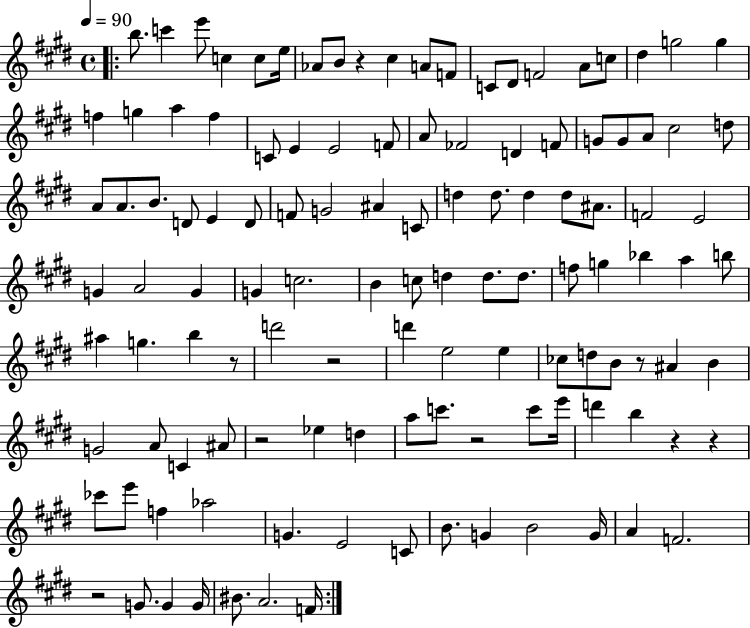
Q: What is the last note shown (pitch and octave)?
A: F4